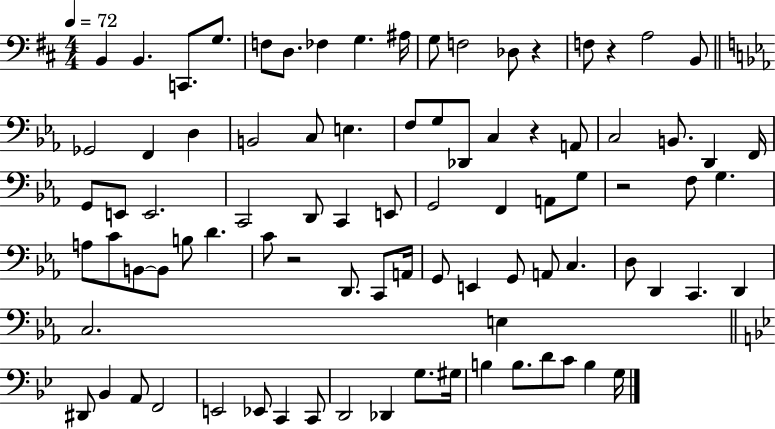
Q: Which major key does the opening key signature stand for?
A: D major